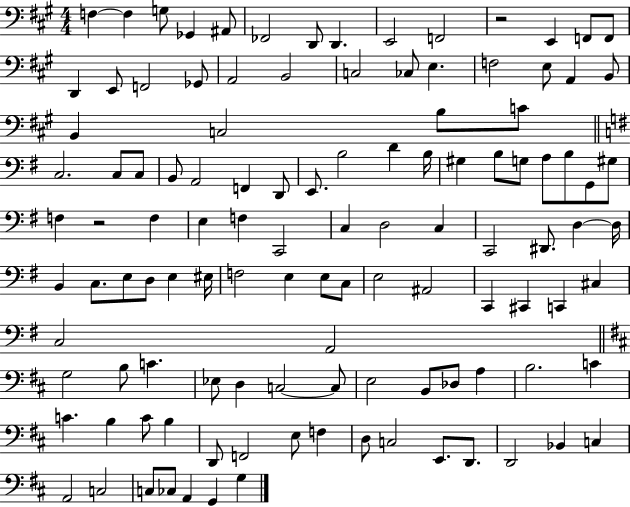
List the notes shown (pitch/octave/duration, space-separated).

F3/q F3/q G3/e Gb2/q A#2/e Fb2/h D2/e D2/q. E2/h F2/h R/h E2/q F2/e F2/e D2/q E2/e F2/h Gb2/e A2/h B2/h C3/h Cb3/e E3/q. F3/h E3/e A2/q B2/e B2/q C3/h B3/e C4/e C3/h. C3/e C3/e B2/e A2/h F2/q D2/e E2/e. B3/h D4/q B3/s G#3/q B3/e G3/e A3/e B3/e G2/e G#3/e F3/q R/h F3/q E3/q F3/q C2/h C3/q D3/h C3/q C2/h D#2/e. D3/q D3/s B2/q C3/e. E3/e D3/e E3/q E#3/s F3/h E3/q E3/e C3/e E3/h A#2/h C2/q C#2/q C2/q C#3/q C3/h A2/h G3/h B3/e C4/q. Eb3/e D3/q C3/h C3/e E3/h B2/e Db3/e A3/q B3/h. C4/q C4/q. B3/q C4/e B3/q D2/e F2/h E3/e F3/q D3/e C3/h E2/e. D2/e. D2/h Bb2/q C3/q A2/h C3/h C3/e Cb3/e A2/q G2/q G3/q